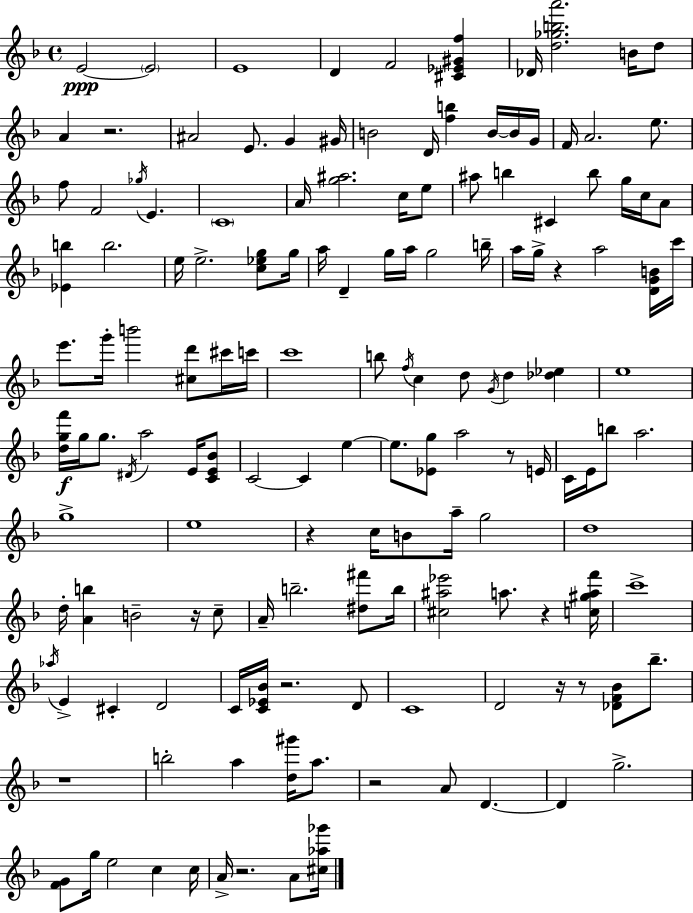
E4/h E4/h E4/w D4/q F4/h [C#4,Eb4,G#4,F5]/q Db4/s [D5,Gb5,B5,A6]/h. B4/s D5/e A4/q R/h. A#4/h E4/e. G4/q G#4/s B4/h D4/s [F5,B5]/q B4/s B4/s G4/s F4/s A4/h. E5/e. F5/e F4/h {Gb5/s} E4/q. C4/w A4/s [G5,A#5]/h. C5/s E5/e A#5/e B5/q C#4/q B5/e G5/s C5/s A4/e [Eb4,B5]/q B5/h. E5/s E5/h. [C5,Eb5,G5]/e G5/s A5/s D4/q G5/s A5/s G5/h B5/s A5/s G5/s R/q A5/h [D4,G4,B4]/s C6/s E6/e. G6/s B6/h [C#5,D6]/e C#6/s C6/s C6/w B5/e {F5/s} C5/q D5/e {G4/s} D5/q [Db5,Eb5]/q E5/w [D5,G5,F6]/s G5/s G5/e. {D#4/s} A5/h E4/s [C4,E4,Bb4]/e C4/h C4/q E5/q E5/e. [Eb4,G5]/e A5/h R/e E4/s C4/s E4/s B5/e A5/h. G5/w E5/w R/q C5/s B4/e A5/s G5/h D5/w D5/s [A4,B5]/q B4/h R/s C5/e A4/s B5/h. [D#5,F#6]/e B5/s [C#5,A#5,Eb6]/h A5/e. R/q [C5,G#5,A5,F6]/s C6/w {Ab5/s} E4/q C#4/q D4/h C4/s [C4,Eb4,Bb4]/s R/h. D4/e C4/w D4/h R/s R/e [Db4,F4,Bb4]/e Bb5/e. R/w B5/h A5/q [D5,G#6]/s A5/e. R/h A4/e D4/q. D4/q G5/h. [F4,G4]/e G5/s E5/h C5/q C5/s A4/s R/h. A4/e [C#5,Ab5,Gb6]/s